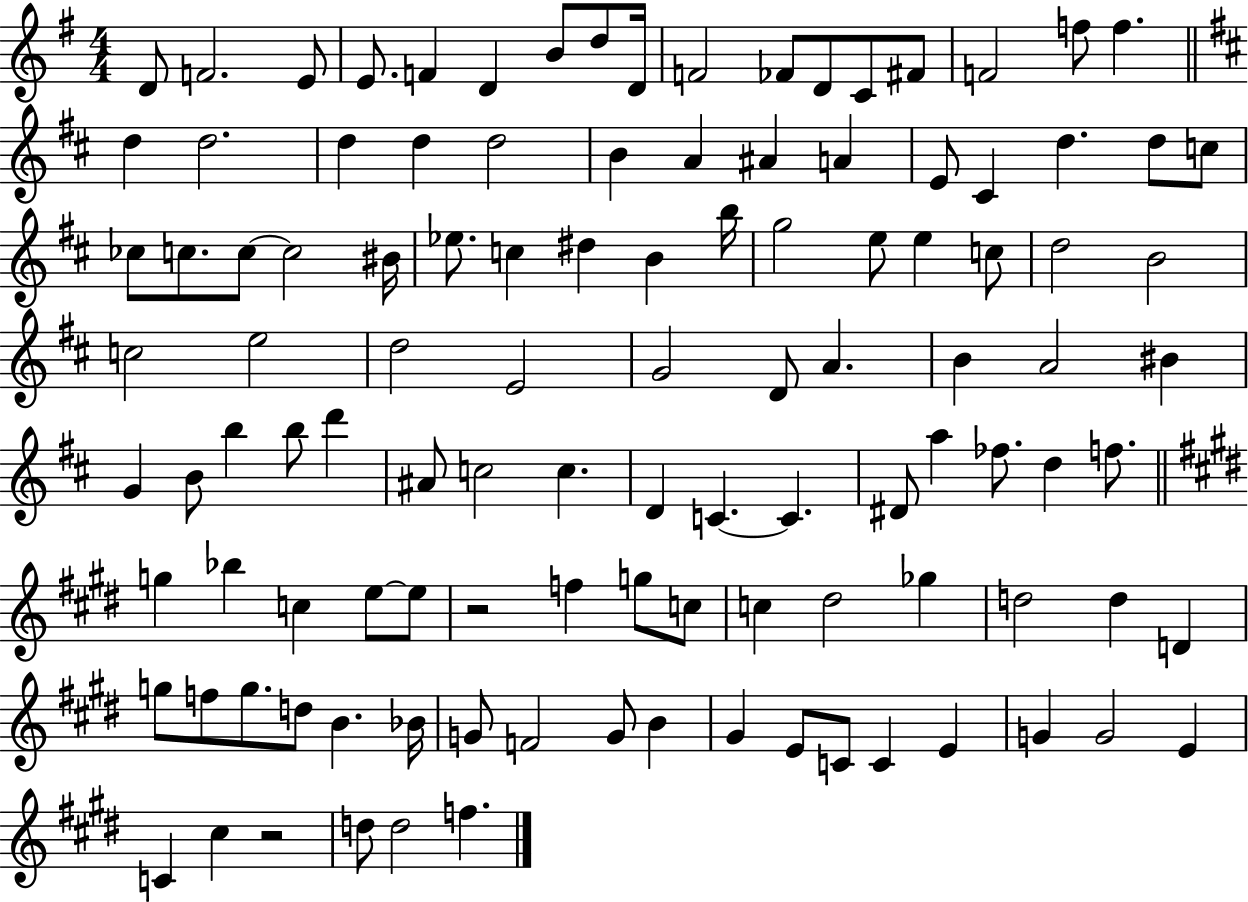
{
  \clef treble
  \numericTimeSignature
  \time 4/4
  \key g \major
  d'8 f'2. e'8 | e'8. f'4 d'4 b'8 d''8 d'16 | f'2 fes'8 d'8 c'8 fis'8 | f'2 f''8 f''4. | \break \bar "||" \break \key b \minor d''4 d''2. | d''4 d''4 d''2 | b'4 a'4 ais'4 a'4 | e'8 cis'4 d''4. d''8 c''8 | \break ces''8 c''8. c''8~ c''2 bis'16 | ees''8. c''4 dis''4 b'4 b''16 | g''2 e''8 e''4 c''8 | d''2 b'2 | \break c''2 e''2 | d''2 e'2 | g'2 d'8 a'4. | b'4 a'2 bis'4 | \break g'4 b'8 b''4 b''8 d'''4 | ais'8 c''2 c''4. | d'4 c'4.~ c'4. | dis'8 a''4 fes''8. d''4 f''8. | \break \bar "||" \break \key e \major g''4 bes''4 c''4 e''8~ e''8 | r2 f''4 g''8 c''8 | c''4 dis''2 ges''4 | d''2 d''4 d'4 | \break g''8 f''8 g''8. d''8 b'4. bes'16 | g'8 f'2 g'8 b'4 | gis'4 e'8 c'8 c'4 e'4 | g'4 g'2 e'4 | \break c'4 cis''4 r2 | d''8 d''2 f''4. | \bar "|."
}